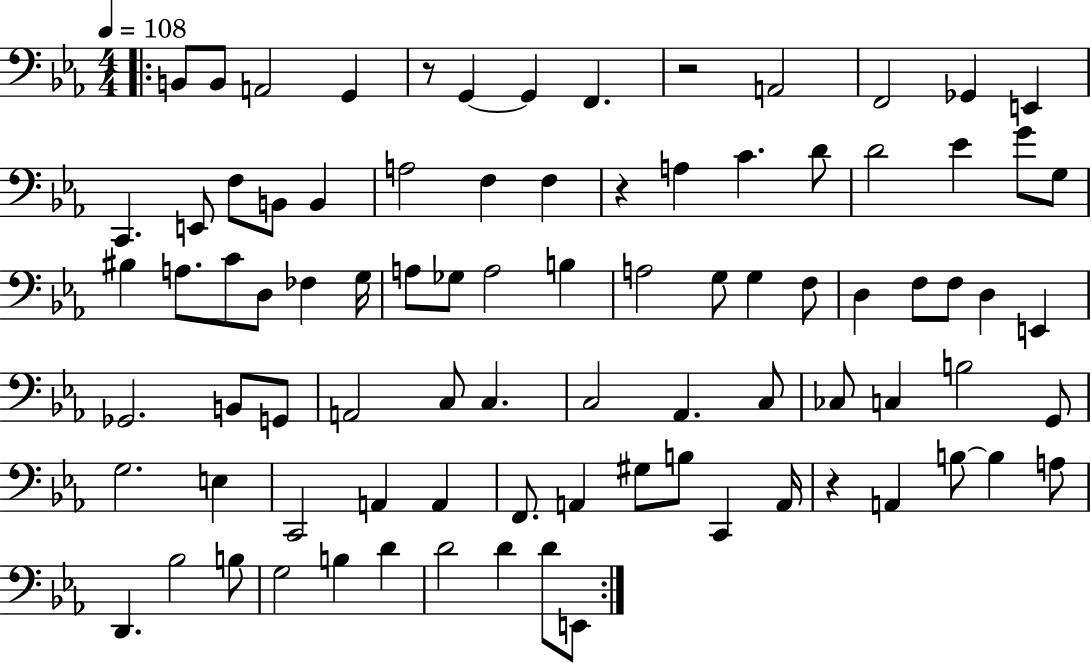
X:1
T:
M:4/4
L:1/8
Q:1/4=108
K:Eb clef=bass
|: =B,, =B,, =A,,4 G,,2 | z G,,2- G,,2 F,,3 | z4 =A,,4 | F,,4 _G,,2 =E,,2 |
C,,3 =E,, F, =B,, =B,,2 | =A,4 F,2 F,2 | z2 =A,2 C3 D | D4 E2 G G, |
^B,2 =A,3/2 C D, _F,2 G,/2 | =A, _G, =A,4 =B,2 | =A,4 G, G,2 F, | D,2 F, F, D,2 =E,,2 |
_G,,6 =B,, =G,, | =A,,4 C, C,3 | C,4 A,,3 C, | _C, =C,2 =B,4 G,, |
G,6 =E,2 | C,,4 =A,,2 =A,,2 | F,,3/2 =A,,2 ^G, =B, C,,2 =A,,/2 | z2 =A,,2 =B,- =B,2 =A, |
D,,3 B,4 =B, | G,4 =B,2 D2 | D4 D2 D =E,, :|